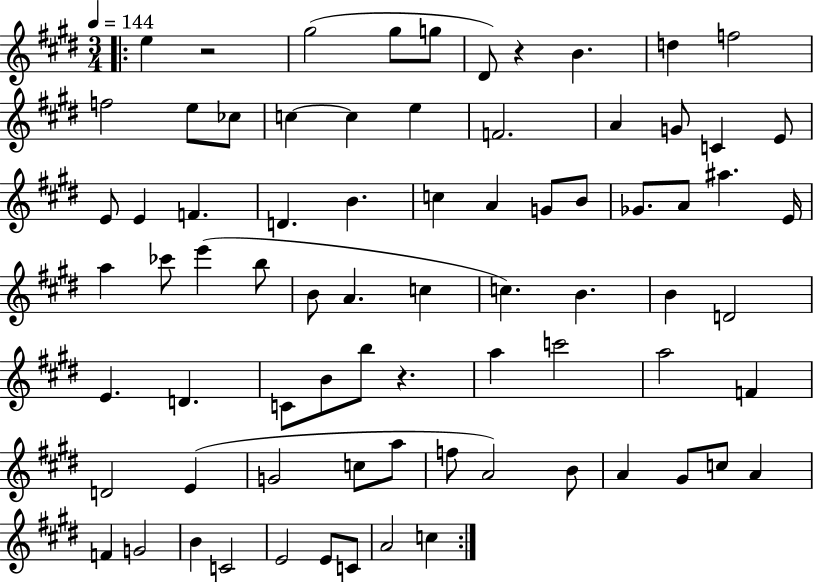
E5/q R/h G#5/h G#5/e G5/e D#4/e R/q B4/q. D5/q F5/h F5/h E5/e Cb5/e C5/q C5/q E5/q F4/h. A4/q G4/e C4/q E4/e E4/e E4/q F4/q. D4/q. B4/q. C5/q A4/q G4/e B4/e Gb4/e. A4/e A#5/q. E4/s A5/q Cb6/e E6/q B5/e B4/e A4/q. C5/q C5/q. B4/q. B4/q D4/h E4/q. D4/q. C4/e B4/e B5/e R/q. A5/q C6/h A5/h F4/q D4/h E4/q G4/h C5/e A5/e F5/e A4/h B4/e A4/q G#4/e C5/e A4/q F4/q G4/h B4/q C4/h E4/h E4/e C4/e A4/h C5/q